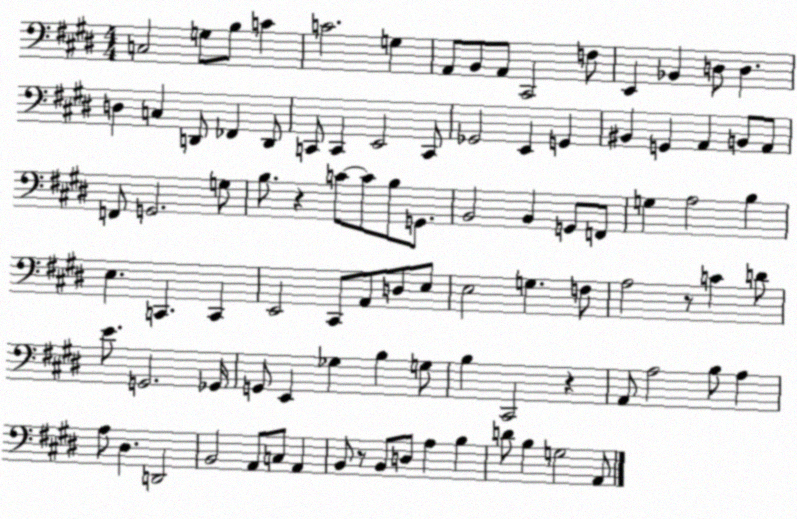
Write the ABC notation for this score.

X:1
T:
M:4/4
L:1/8
K:E clef=bass
=C,4 =G, B, =C2 | =C6 =G,2 | A,, B,, A,, C,,4 =F, | E,,2 _B,,2 =D, =D,3 |
=D,2 =C,2 =D,, _F,,2 =D,, | =C,, =C,,2 E,,4 =C,, | _G,,4 E,,2 =G,,2 | ^B,,2 =G,,2 A,,2 =B,, A,, |
=F,, =G,,6 =G, | B,3/2 z2 =C- =C B, =G,,3/2 | B,,4 B,,2 =G,, =F,, | =G,2 A,4 B,2 |
E,3 =C,,3 =C,,2 | E,,4 C,, A,, =D, E, | E,4 =G,3 =F, | A,4 z =C2 =D |
E3/2 =G,,6 _G,,/2 | =G,, E,,2 _G,2 B,2 =G, | B,2 C,,4 z2 | A,, A,4 B, A,2 |
A, D,3 =D,,4 | B,,4 A,, =C, A,,2 | B,, z B,, =D, A,2 B,2 | =D B,2 =G,4 A,, |]